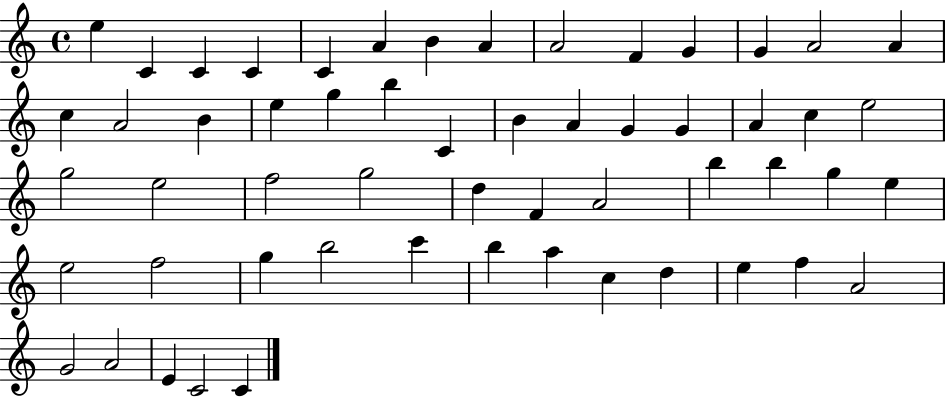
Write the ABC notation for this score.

X:1
T:
M:C
L:1/8
K:C
e2 C2 C2 C2 | C2 A2 B2 A2 | A4 F2 G2 | G2 A4 A2 |
c2 A4 B2 | e2 g2 b2 C2 | B2 A2 G2 G2 | A2 c2 e4 |
g4 e4 | f4 g4 | d2 F2 A4 | b2 b2 g2 e2 |
e4 f4 | g2 b4 c'2 | b2 a2 c2 d2 | e2 f2 A4 |
G4 A4 | E2 C4 C2 |]